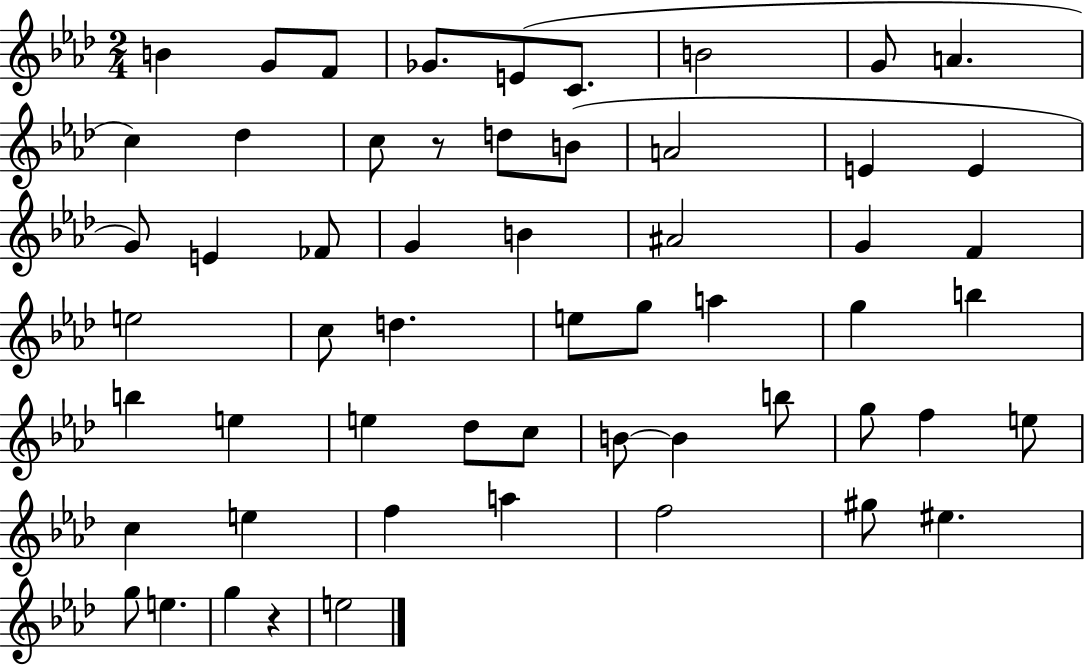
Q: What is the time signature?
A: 2/4